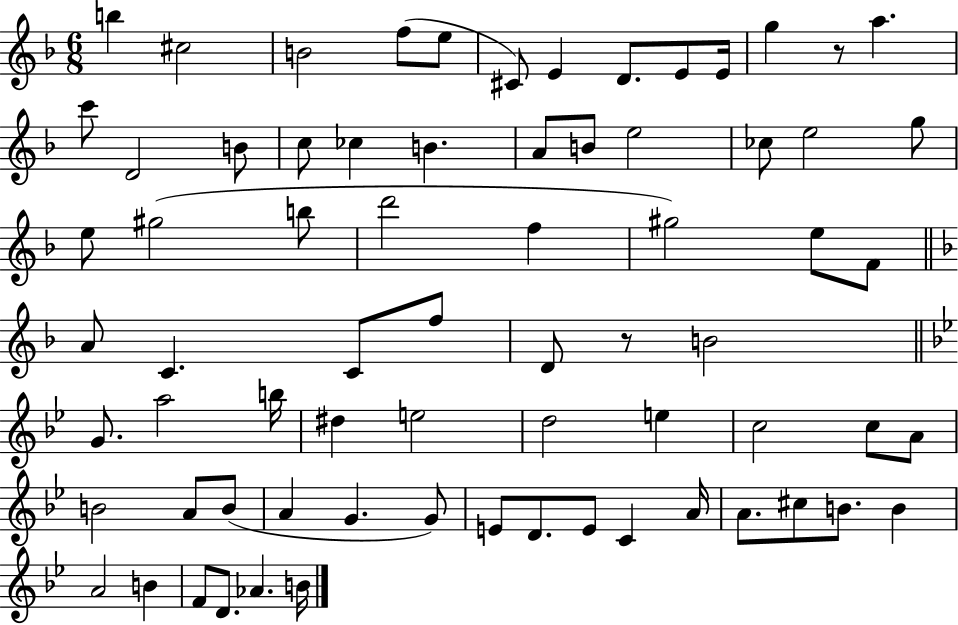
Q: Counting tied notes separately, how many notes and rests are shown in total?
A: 71